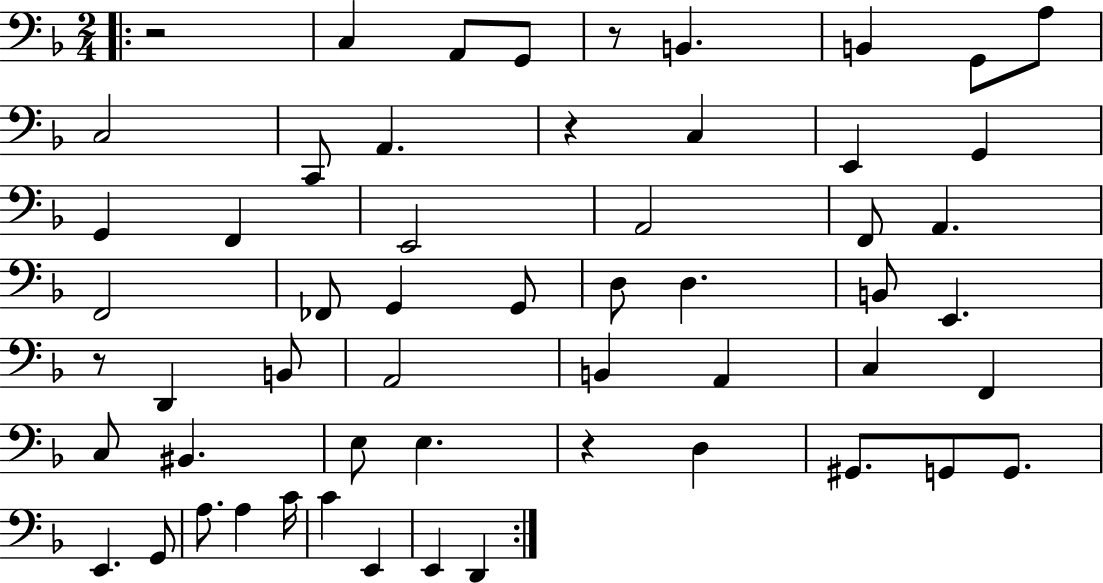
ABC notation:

X:1
T:
M:2/4
L:1/8
K:F clef=bass
|: z4 | C,2 A,, G,, | z =B,,3 | =B,,2 G,, A, |
C,4 | C,, A,,3 | z2 C,2 | E,,2 G,,2 |
G,,2 F,,2 | E,,4 | A,,4 | F,, A,,3 |
F,,4 | _F,, G,,2 G,, | D, D,3 | =B,, E,,3 |
z D,,2 =B,, | A,,4 | =B,,2 A,,2 | C,2 F,,2 |
C, ^B,,3 | E, E,3 | z2 D,2 | ^G,,3/2 =G,, =G,,3/2 |
E,,3 G,, | A,3/2 A,2 C/2 | C2 E,,2 | E,,2 D,,2 :|